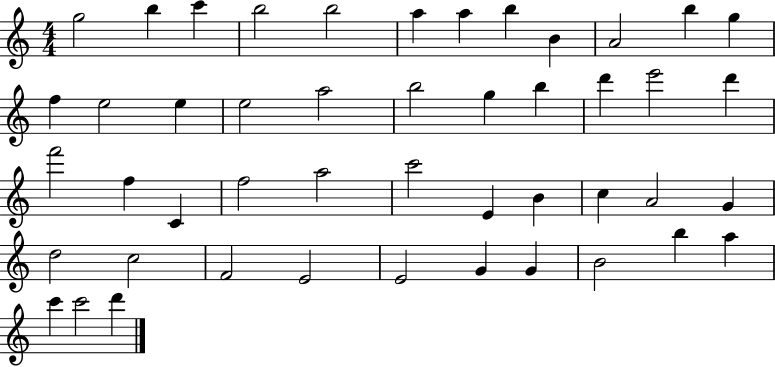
G5/h B5/q C6/q B5/h B5/h A5/q A5/q B5/q B4/q A4/h B5/q G5/q F5/q E5/h E5/q E5/h A5/h B5/h G5/q B5/q D6/q E6/h D6/q F6/h F5/q C4/q F5/h A5/h C6/h E4/q B4/q C5/q A4/h G4/q D5/h C5/h F4/h E4/h E4/h G4/q G4/q B4/h B5/q A5/q C6/q C6/h D6/q